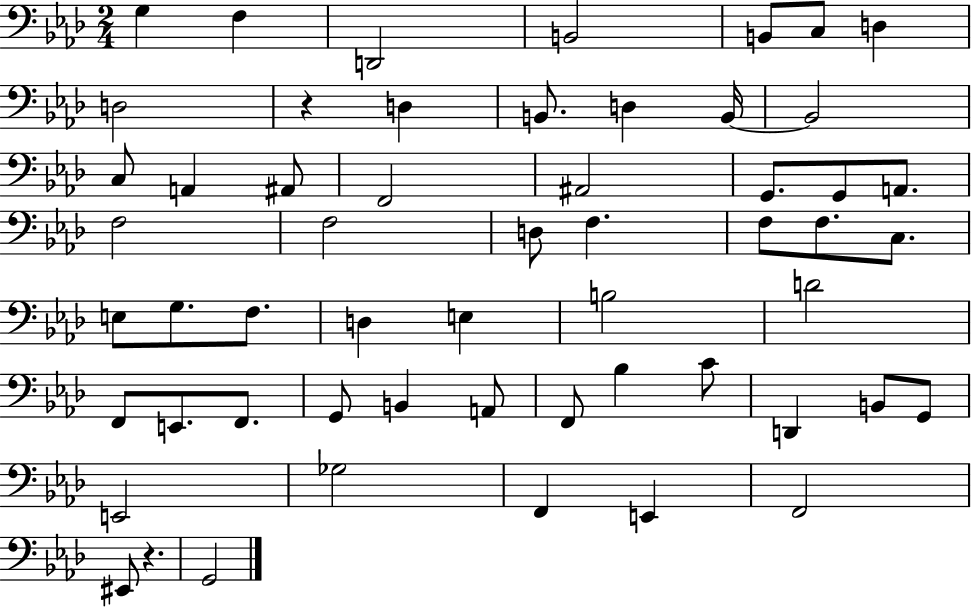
G3/q F3/q D2/h B2/h B2/e C3/e D3/q D3/h R/q D3/q B2/e. D3/q B2/s B2/h C3/e A2/q A#2/e F2/h A#2/h G2/e. G2/e A2/e. F3/h F3/h D3/e F3/q. F3/e F3/e. C3/e. E3/e G3/e. F3/e. D3/q E3/q B3/h D4/h F2/e E2/e. F2/e. G2/e B2/q A2/e F2/e Bb3/q C4/e D2/q B2/e G2/e E2/h Gb3/h F2/q E2/q F2/h E#2/e R/q. G2/h